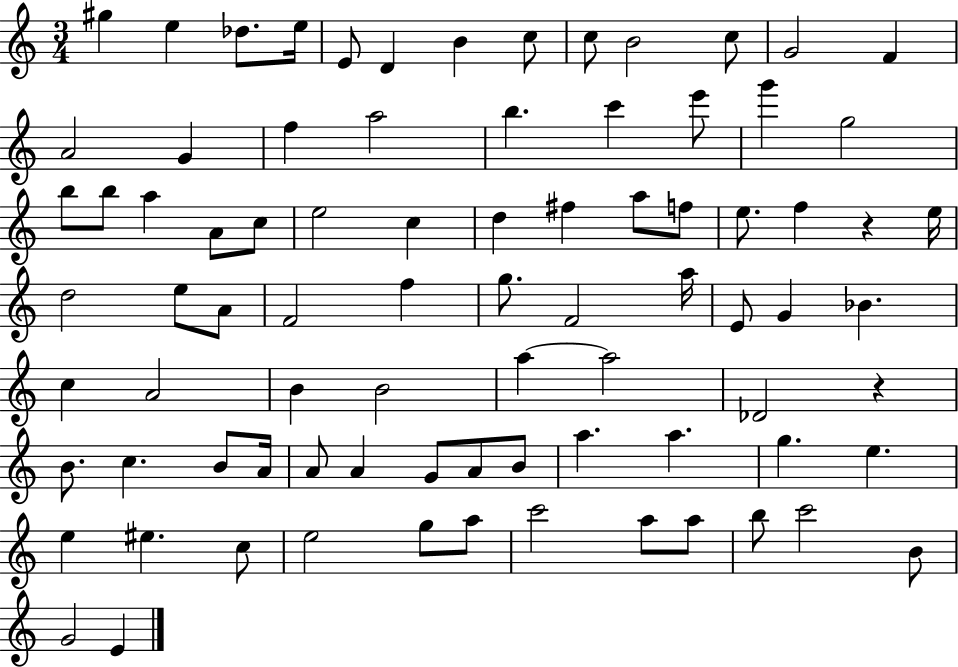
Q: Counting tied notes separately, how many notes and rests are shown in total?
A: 83